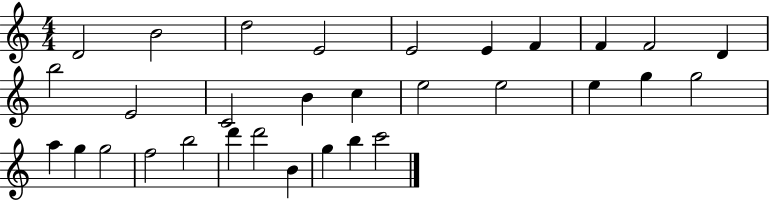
X:1
T:
M:4/4
L:1/8
K:C
D4 B4 | d4 E4 | E4 E2 F2 | F2 F4 D2 |
b4 E4 | C4 B2 c2 | e4 e4 | e2 g2 g4 |
a2 g2 g4 | f4 b4 | d'2 d'4 B2 | g2 b2 c'4 |]